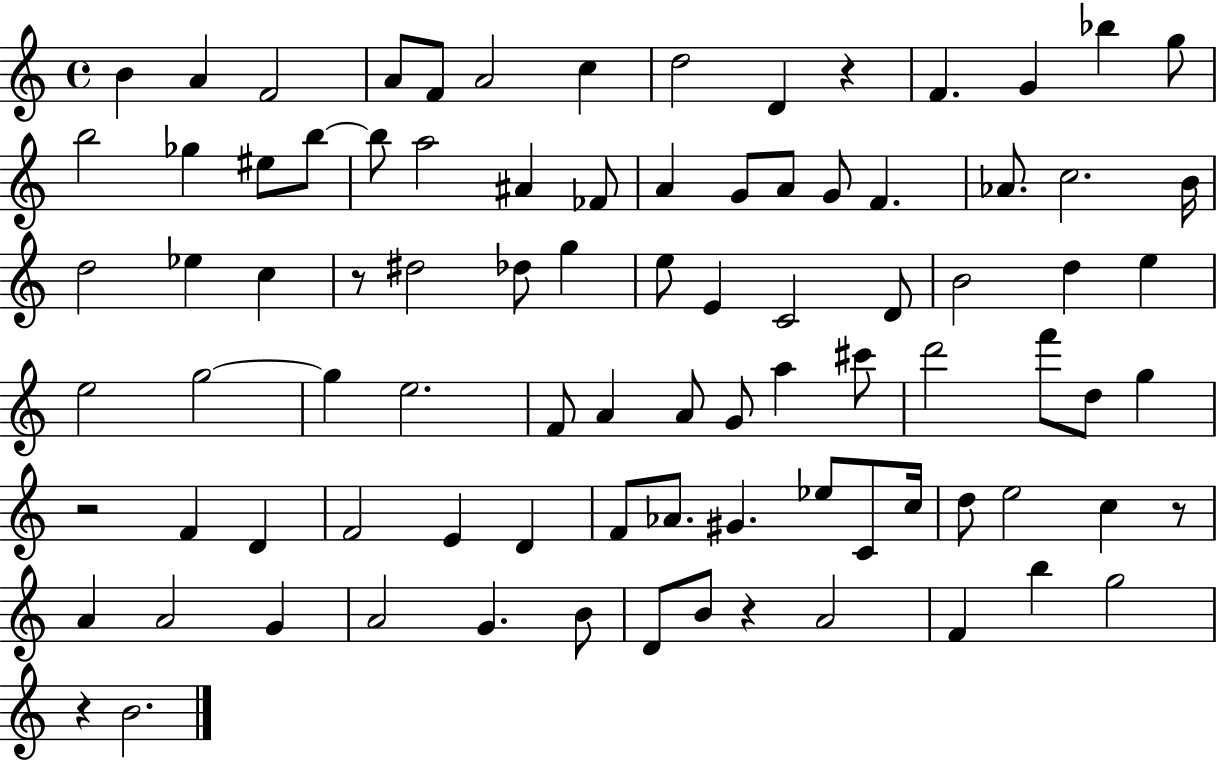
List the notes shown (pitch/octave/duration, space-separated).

B4/q A4/q F4/h A4/e F4/e A4/h C5/q D5/h D4/q R/q F4/q. G4/q Bb5/q G5/e B5/h Gb5/q E#5/e B5/e B5/e A5/h A#4/q Fb4/e A4/q G4/e A4/e G4/e F4/q. Ab4/e. C5/h. B4/s D5/h Eb5/q C5/q R/e D#5/h Db5/e G5/q E5/e E4/q C4/h D4/e B4/h D5/q E5/q E5/h G5/h G5/q E5/h. F4/e A4/q A4/e G4/e A5/q C#6/e D6/h F6/e D5/e G5/q R/h F4/q D4/q F4/h E4/q D4/q F4/e Ab4/e. G#4/q. Eb5/e C4/e C5/s D5/e E5/h C5/q R/e A4/q A4/h G4/q A4/h G4/q. B4/e D4/e B4/e R/q A4/h F4/q B5/q G5/h R/q B4/h.